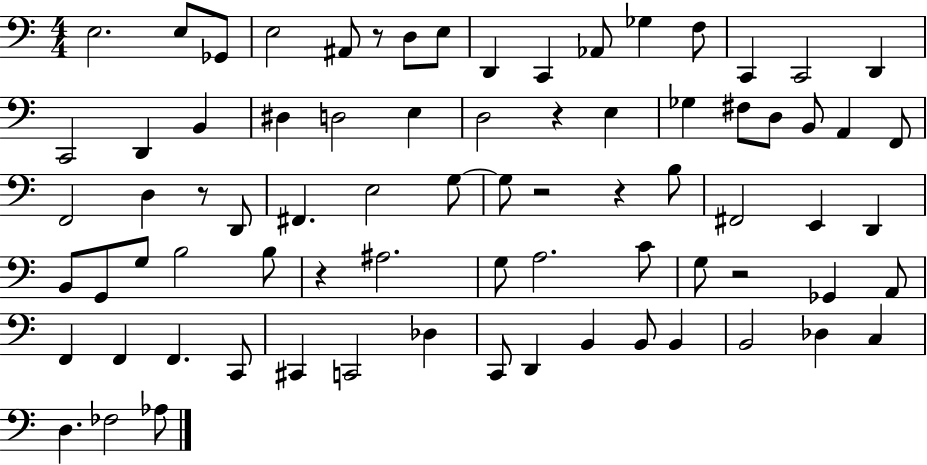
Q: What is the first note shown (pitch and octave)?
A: E3